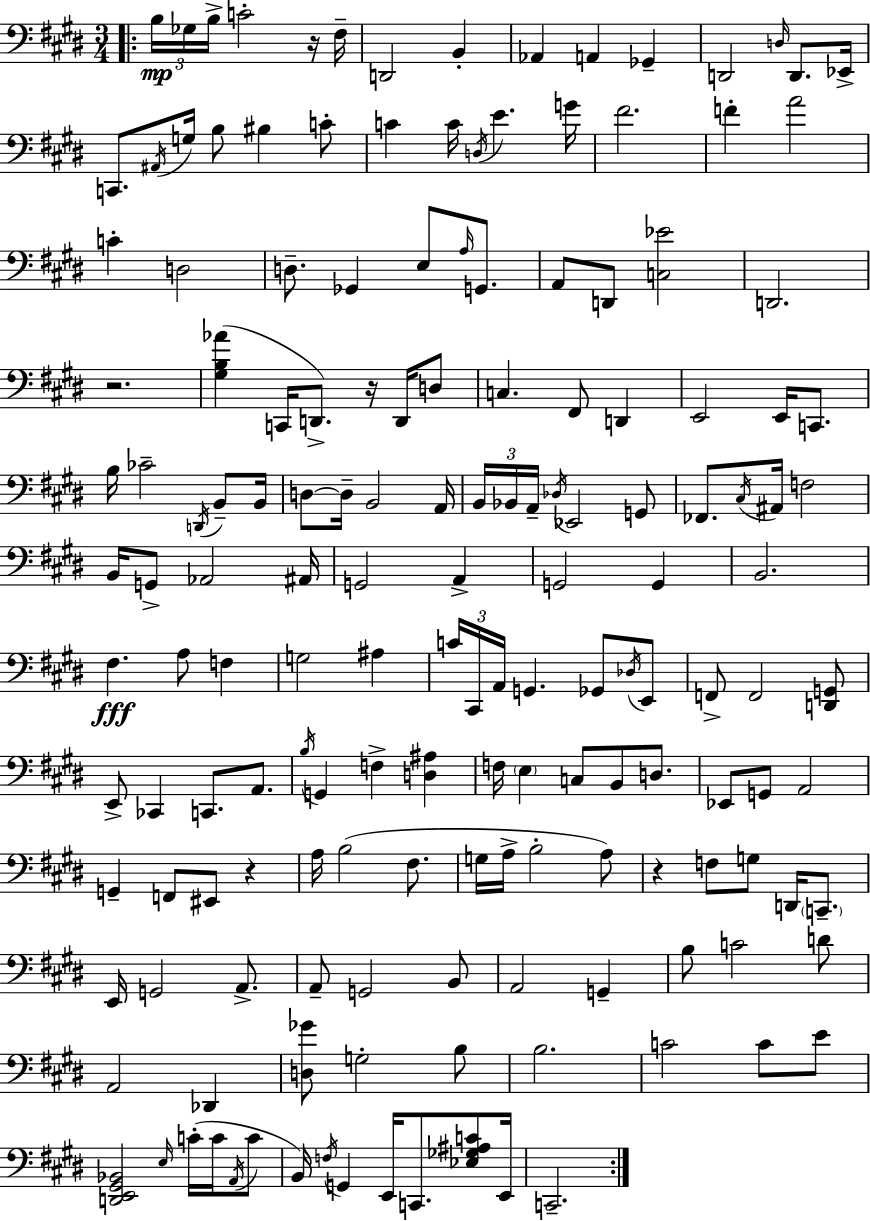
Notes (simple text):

3(B3/s Gb3/s B3/s) C4/h R/s F#3/s D2/h B2/q Ab2/q A2/q Gb2/q D2/h {D3/s} D2/e. Eb2/s C2/e. {A#2/s} G3/s B3/e B#3/q C4/e C4/q C4/s {D3/s} E4/q. G4/s F#4/h. F4/q A4/h C4/q D3/h D3/e. Gb2/q E3/e {A3/s} G2/e. A2/e D2/e [C3,Eb4]/h D2/h. R/h. [G#3,B3,Ab4]/q C2/s D2/e. R/s D2/s D3/e C3/q. F#2/e D2/q E2/h E2/s C2/e. B3/s Cb4/h {D2/s} B2/e B2/s D3/e D3/s B2/h A2/s 3(B2/s Bb2/s A2/s) {Db3/s} Eb2/h G2/e Fb2/e. {C#3/s} A#2/s F3/h B2/s G2/e Ab2/h A#2/s G2/h A2/q G2/h G2/q B2/h. F#3/q. A3/e F3/q G3/h A#3/q 3(C4/s C#2/s A2/s) G2/q. Gb2/e {Db3/s} E2/e F2/e F2/h [D2,G2]/e E2/e Cb2/q C2/e. A2/e. {B3/s} G2/q F3/q [D3,A#3]/q F3/s E3/q C3/e B2/e D3/e. Eb2/e G2/e A2/h G2/q F2/e E#2/e R/q A3/s B3/h F#3/e. G3/s A3/s B3/h A3/e R/q F3/e G3/e D2/s C2/e. E2/s G2/h A2/e. A2/e G2/h B2/e A2/h G2/q B3/e C4/h D4/e A2/h Db2/q [D3,Gb4]/e G3/h B3/e B3/h. C4/h C4/e E4/e [D2,E2,G#2,Bb2]/h {E3/s} C4/s C4/s {A2/s} C4/e B2/s {F3/s} G2/q E2/s C2/e. [Eb3,Gb3,A#3,C4]/e E2/s C2/h.